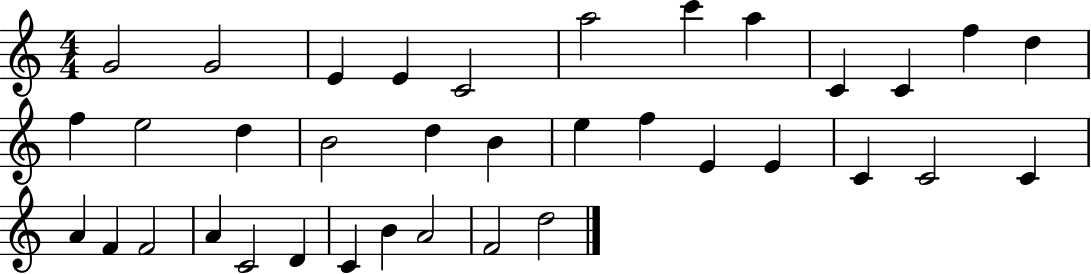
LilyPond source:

{
  \clef treble
  \numericTimeSignature
  \time 4/4
  \key c \major
  g'2 g'2 | e'4 e'4 c'2 | a''2 c'''4 a''4 | c'4 c'4 f''4 d''4 | \break f''4 e''2 d''4 | b'2 d''4 b'4 | e''4 f''4 e'4 e'4 | c'4 c'2 c'4 | \break a'4 f'4 f'2 | a'4 c'2 d'4 | c'4 b'4 a'2 | f'2 d''2 | \break \bar "|."
}